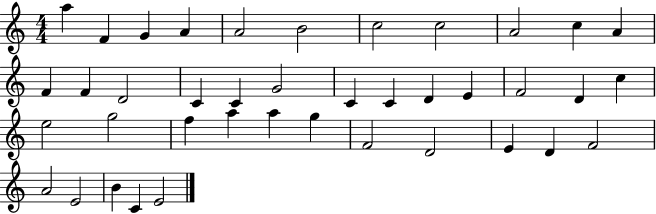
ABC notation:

X:1
T:
M:4/4
L:1/8
K:C
a2 F2 G2 A2 | A4 B4 | c4 c4 | A4 c2 A2 |
F2 F2 D4 | C2 C2 G4 | C2 C2 D2 E2 | F4 D2 c2 |
e4 g4 | f2 a2 a2 g2 | F4 D4 | E2 D2 F4 |
A4 E4 | B2 C2 E4 |]